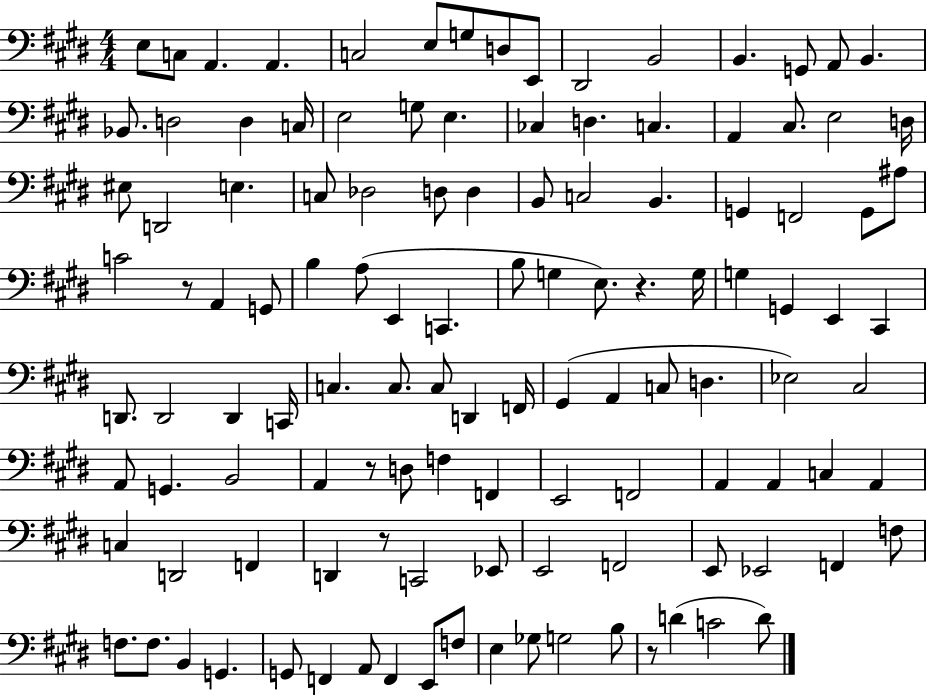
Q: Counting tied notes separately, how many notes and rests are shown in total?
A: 120